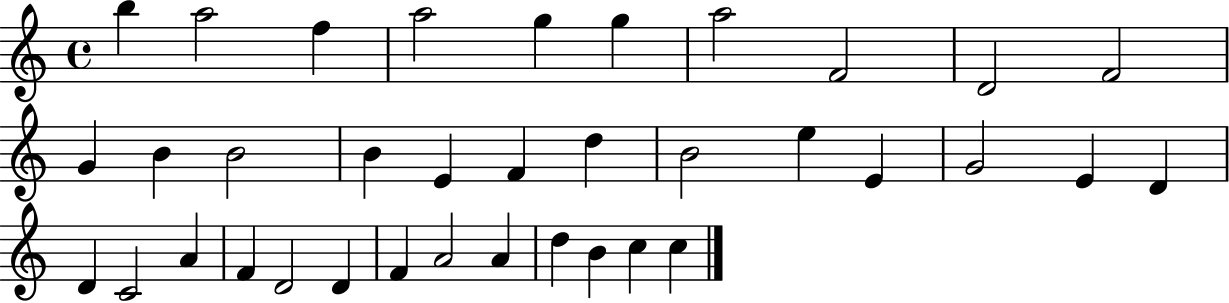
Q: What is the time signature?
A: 4/4